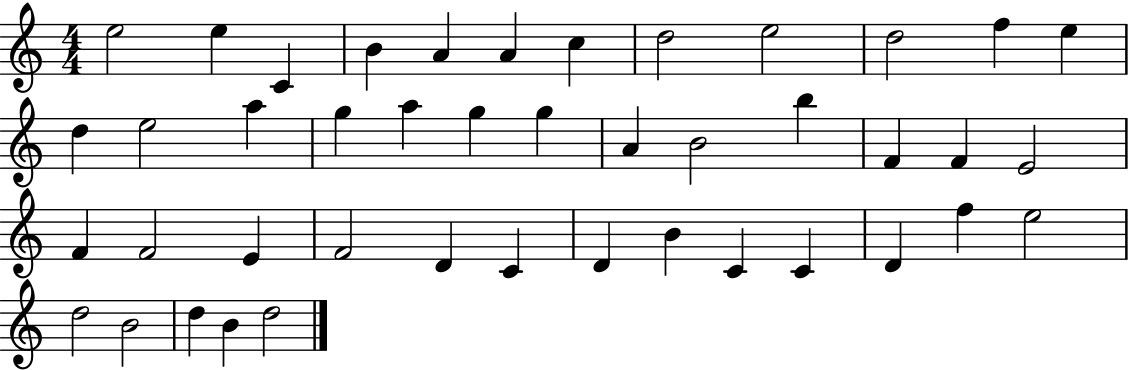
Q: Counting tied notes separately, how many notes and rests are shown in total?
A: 43